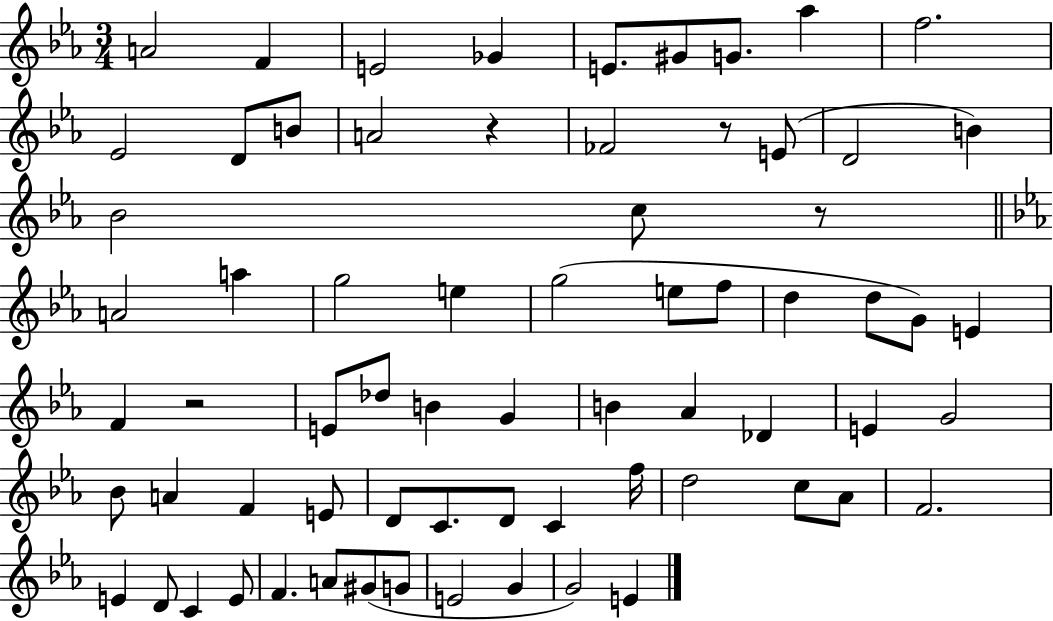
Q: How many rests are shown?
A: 4